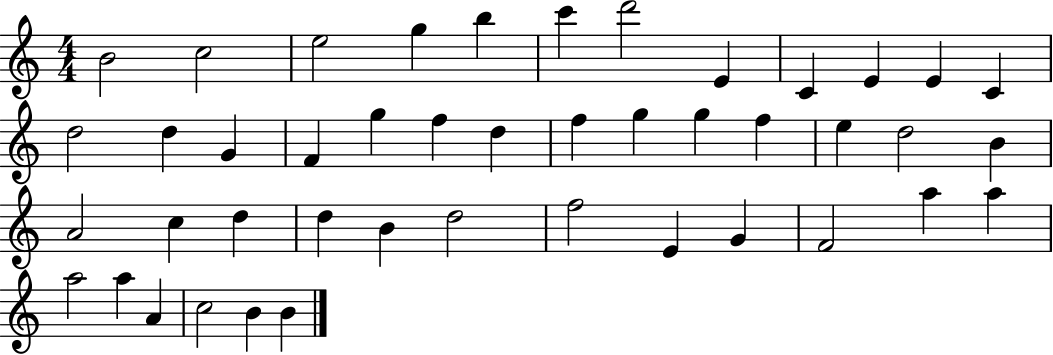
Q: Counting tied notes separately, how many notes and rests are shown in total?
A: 44